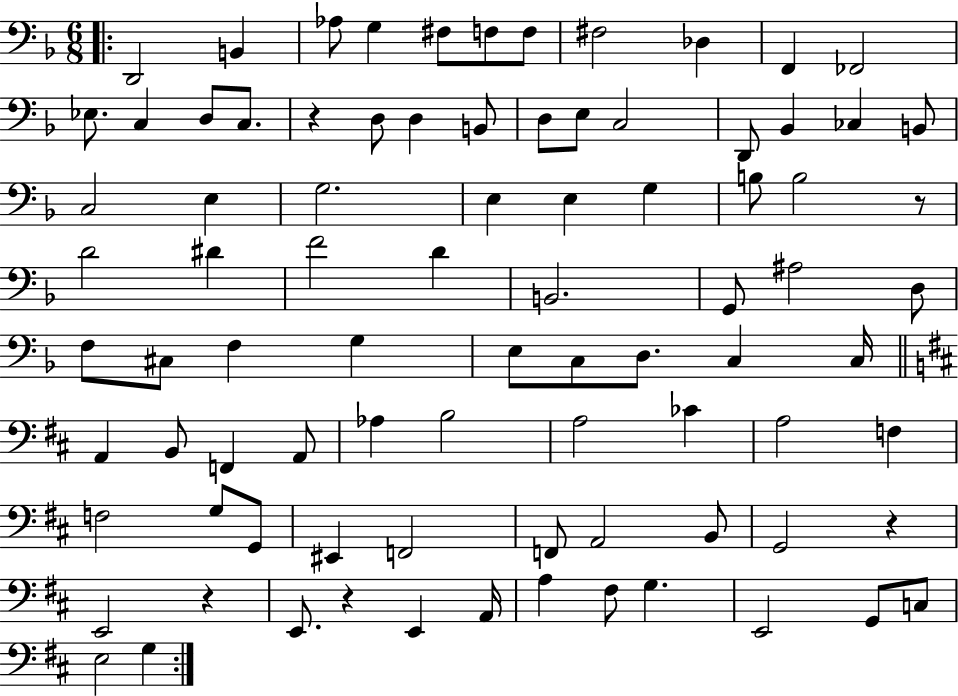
{
  \clef bass
  \numericTimeSignature
  \time 6/8
  \key f \major
  \repeat volta 2 { \bar ".|:" d,2 b,4 | aes8 g4 fis8 f8 f8 | fis2 des4 | f,4 fes,2 | \break ees8. c4 d8 c8. | r4 d8 d4 b,8 | d8 e8 c2 | d,8 bes,4 ces4 b,8 | \break c2 e4 | g2. | e4 e4 g4 | b8 b2 r8 | \break d'2 dis'4 | f'2 d'4 | b,2. | g,8 ais2 d8 | \break f8 cis8 f4 g4 | e8 c8 d8. c4 c16 | \bar "||" \break \key d \major a,4 b,8 f,4 a,8 | aes4 b2 | a2 ces'4 | a2 f4 | \break f2 g8 g,8 | eis,4 f,2 | f,8 a,2 b,8 | g,2 r4 | \break e,2 r4 | e,8. r4 e,4 a,16 | a4 fis8 g4. | e,2 g,8 c8 | \break e2 g4 | }
}